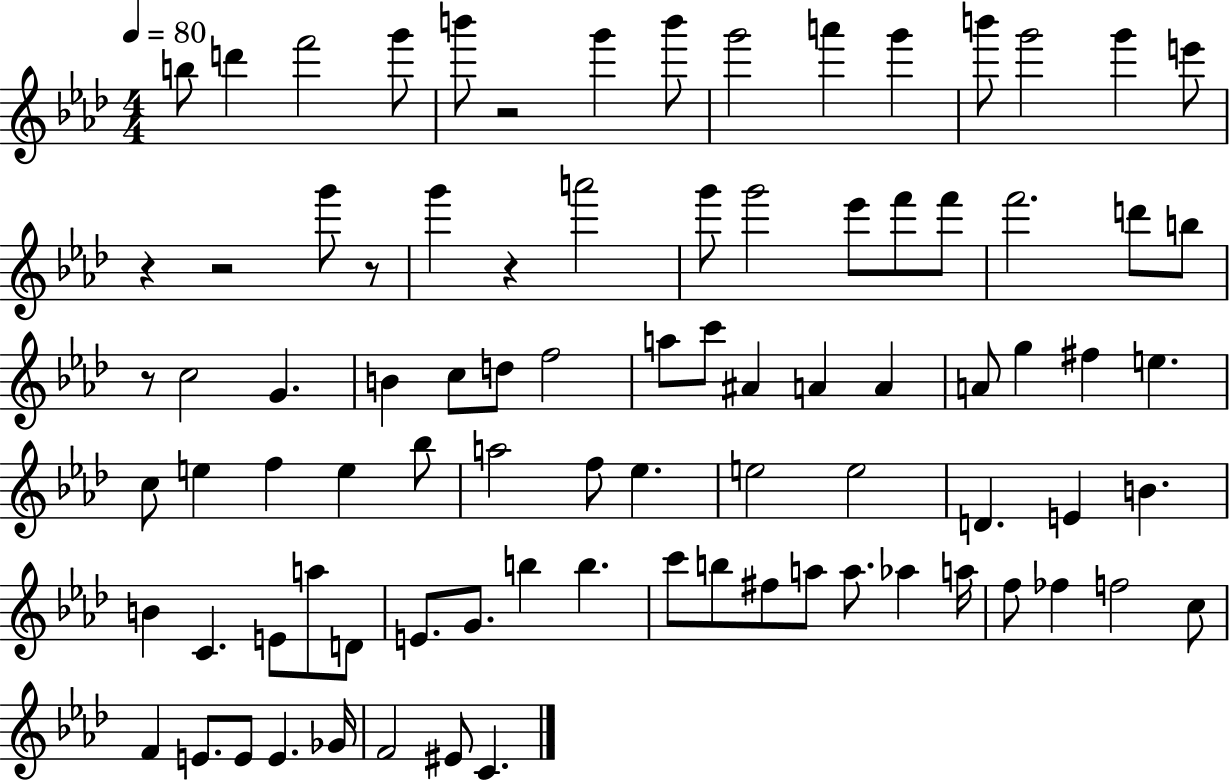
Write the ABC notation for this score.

X:1
T:
M:4/4
L:1/8
Q:1/4=80
K:Ab
=b =d'2 f'4 g' | =b' z4 g'2 =b' | g'4 =a'2 g'2 | =b' g'4 g'2 =e' |
z2 z4 g' z | g'2 z2 =a'4 | g' g'4 e' f' f' | f'6 =d' =b |
z c4 G3 | =B2 c =d f4 | =a c' ^A2 =A2 =A2 | =A g2 ^f2 =e3 |
c =e2 f2 =e2 b | =a4 f e3 | =e4 =e4 | =D3 =E2 =B3 |
=B2 C3 =E =a =D | =E3/2 G3/2 =b2 =b3 | c' =b ^f =a =a3/2 _a2 =a/2 | f _f2 =f4 c |
F2 =E3/2 =E =E3 _G/2 | F4 ^E C3 |]